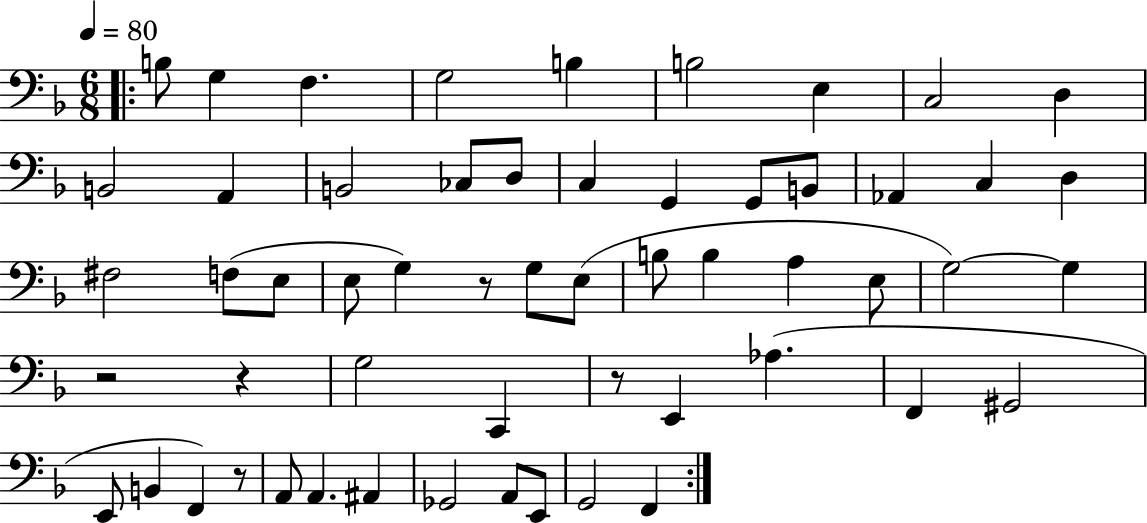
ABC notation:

X:1
T:
M:6/8
L:1/8
Q:1/4=80
K:F clef=bass
|: =B, G,2 F,3 | G,4 =B,2 | =B,4 E,2 | C,4 D,2 |
=B,,4 A,,2 | =B,,4 _C, D, | C,2 G,,2 G,, =B,, | _A,,2 C,2 D,2 |
^F,4 (=F, E, | E, G,2) z G, (E, | =B, =B,2 A,2 E, | G,4-) G,2 |
z4 z2 | G,4 C,,2 | z E,,2 (_A,3 | F,,2 ^G,,4 |
E,, =B,,2 F,,2) z | A,, A,,3 ^A,,2 | _G,,4 A,, E,, | G,,4 F,,2 :|